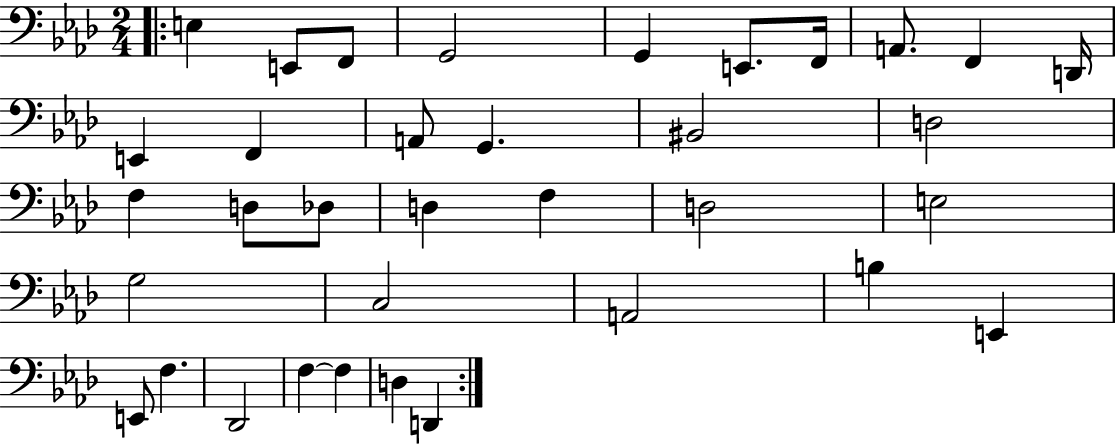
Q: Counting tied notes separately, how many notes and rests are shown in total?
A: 35